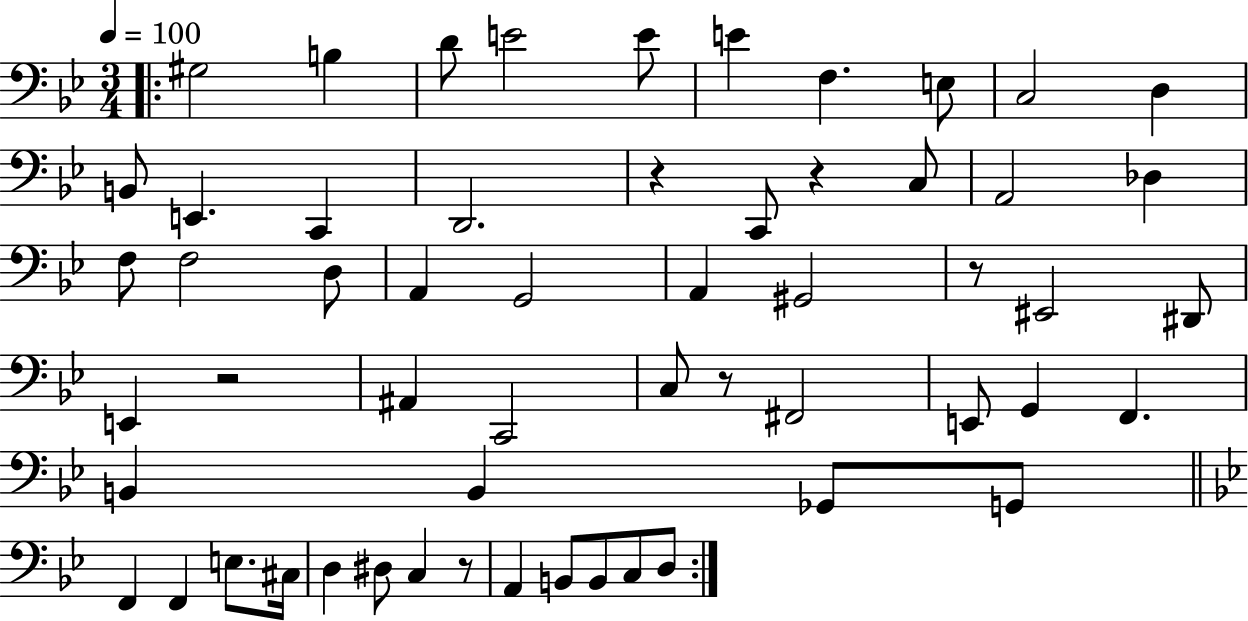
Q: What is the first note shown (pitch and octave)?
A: G#3